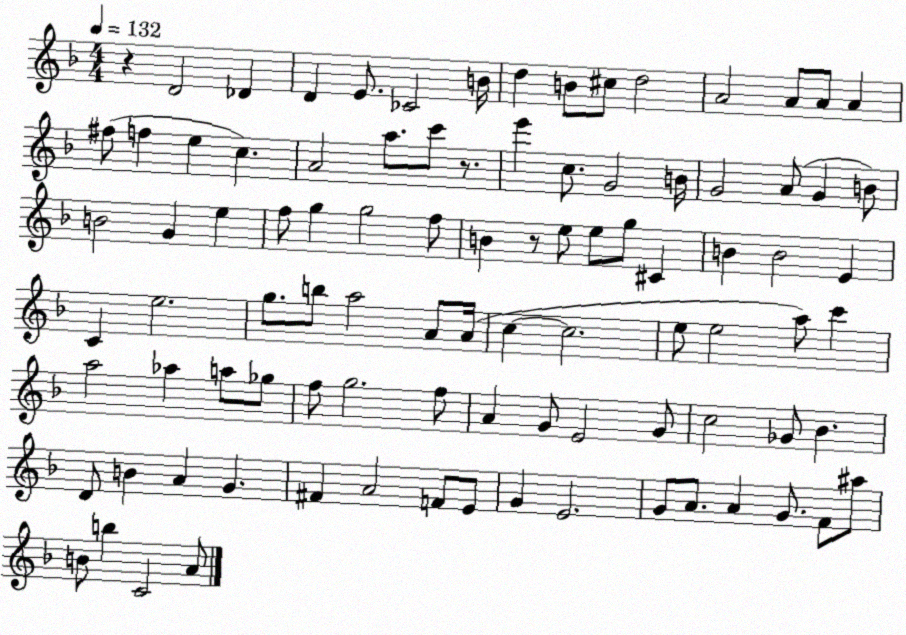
X:1
T:
M:4/4
L:1/8
Q:1/4=132
K:F
z2 D4 _D2 | D2 E3/2 _C4 =B/2 | d2 =B ^c d4 | A4 A A A2 |
(^f =f2 e2 c3) | A4 a3/2 c' z3/2 | e'2 c3/2 G4 =B/2 | G4 (A G2 =B) |
=B4 G2 e2 | f g2 g4 f | =B2 z e e g ^C2 | =B2 =B4 E2 |
C2 e6 | g3/2 =b a4 A (A/2 | c2- c6 | e e4 a) c'2 |
a4 _a2 =a _g | f g6 f | A2 G E4 G | c4 _G B3 |
D =B2 A2 G3 | ^F2 A4 =F E | G2 E6 | G A3/2 A2 G3/2 F ^a |
=B =b2 C4 A |]